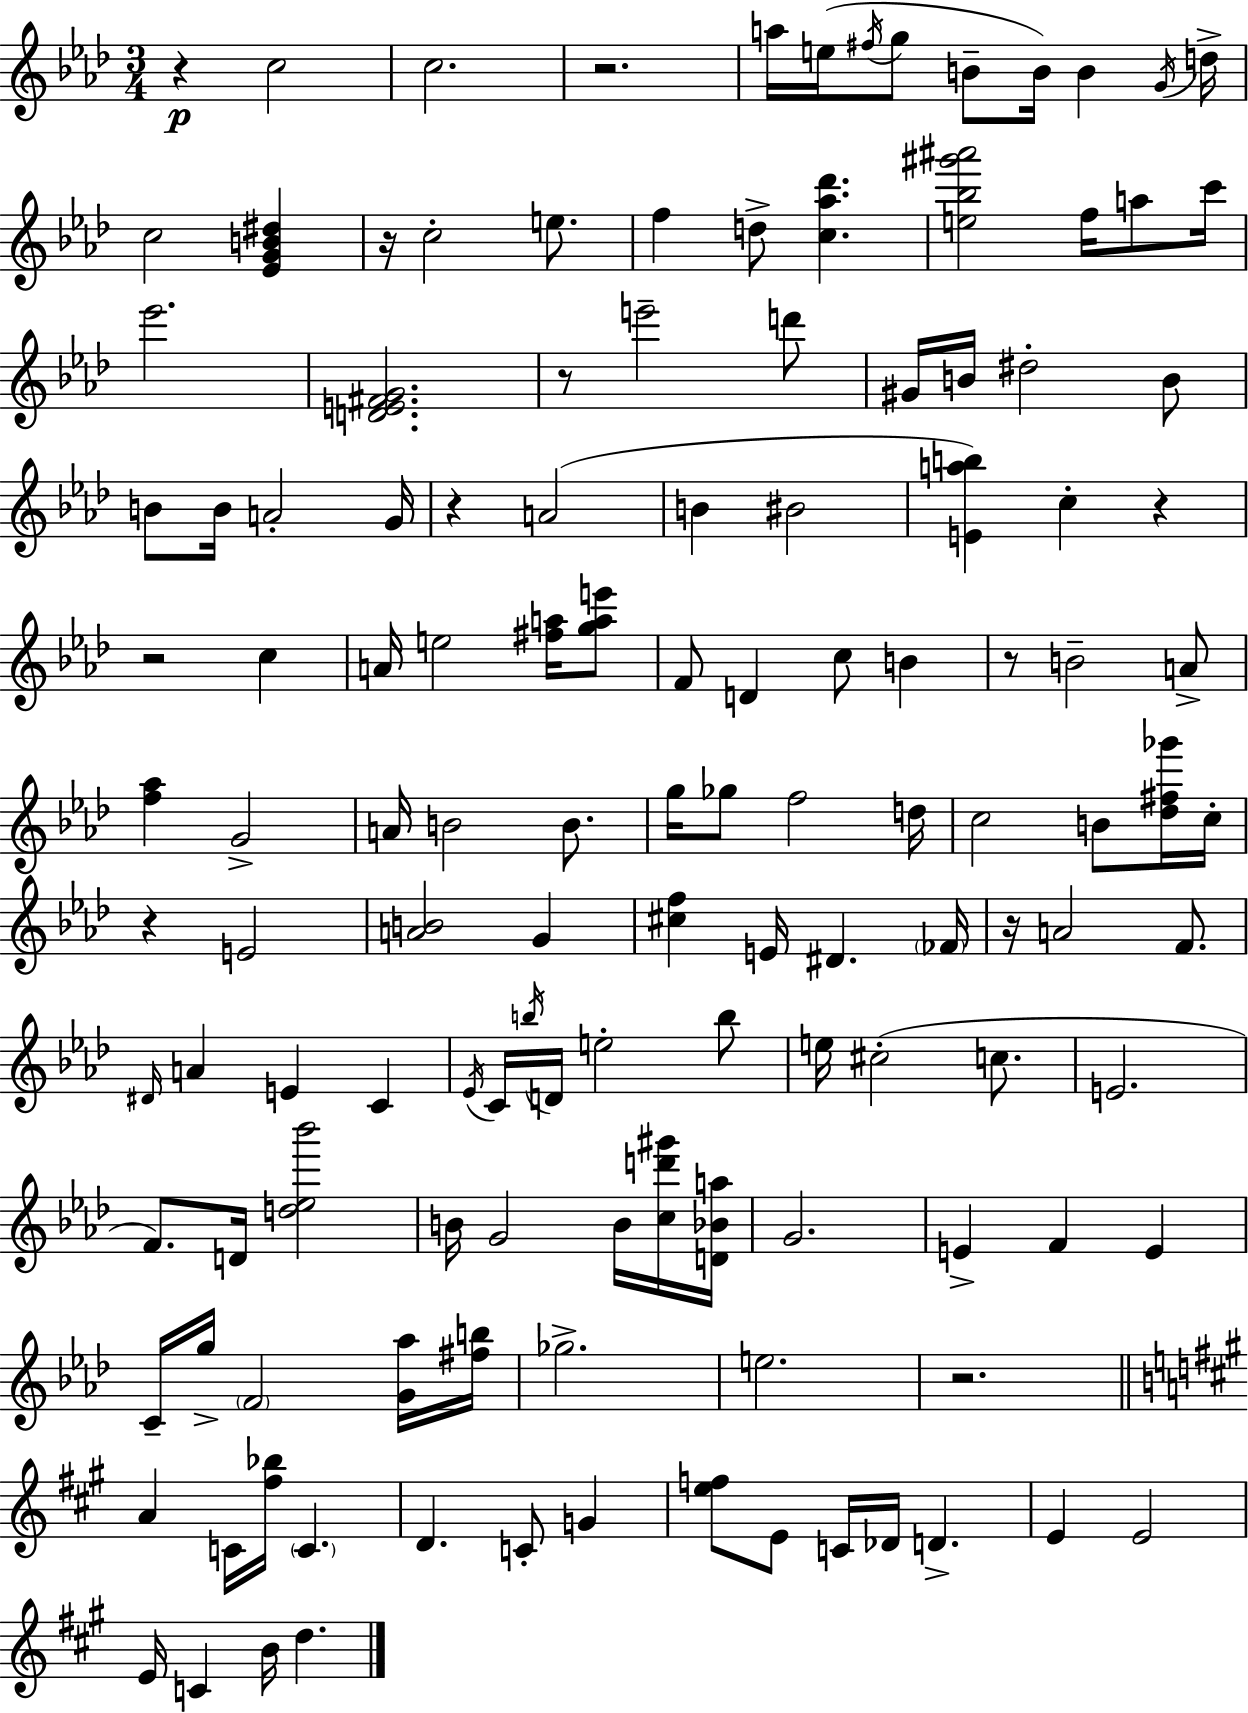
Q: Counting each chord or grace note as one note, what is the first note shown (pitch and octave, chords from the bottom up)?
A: C5